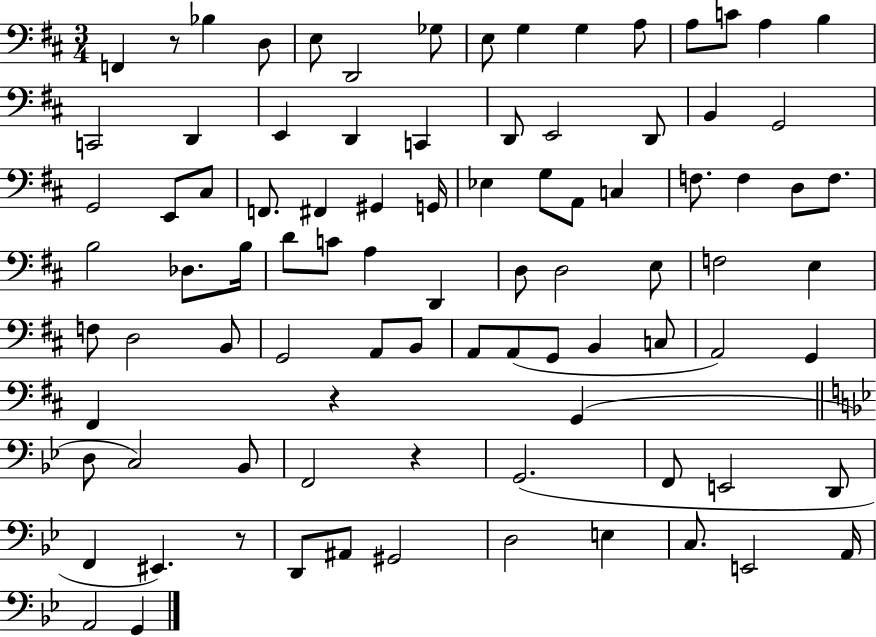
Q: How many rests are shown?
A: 4